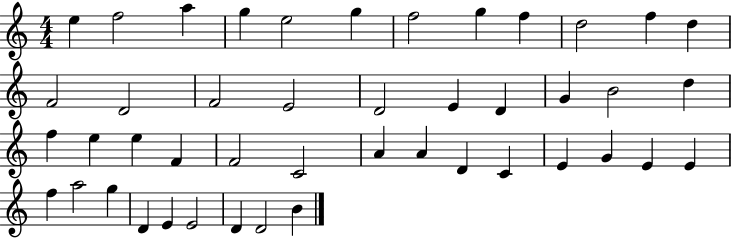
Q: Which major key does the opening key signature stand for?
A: C major